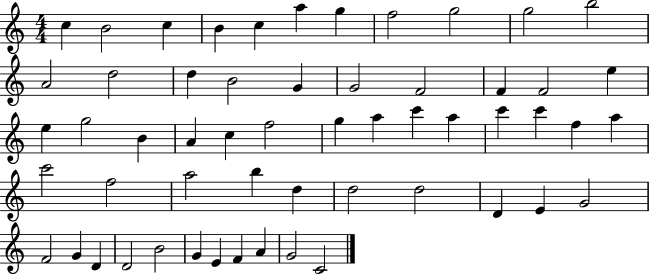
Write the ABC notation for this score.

X:1
T:
M:4/4
L:1/8
K:C
c2 B4 c2 | B2 c2 a2 g2 | f4 g4 | g4 b4 |
A4 d4 | d2 B4 G2 | G4 F4 | F2 F4 e2 |
e2 g4 B2 | A2 c2 f4 | g2 a2 c'2 a2 | c'2 c'2 f2 a2 |
c'4 f4 | a4 b2 d2 | d4 d4 | D2 E2 G4 |
F4 G2 D2 | D4 B4 | G2 E2 F2 A2 | G4 C4 |]